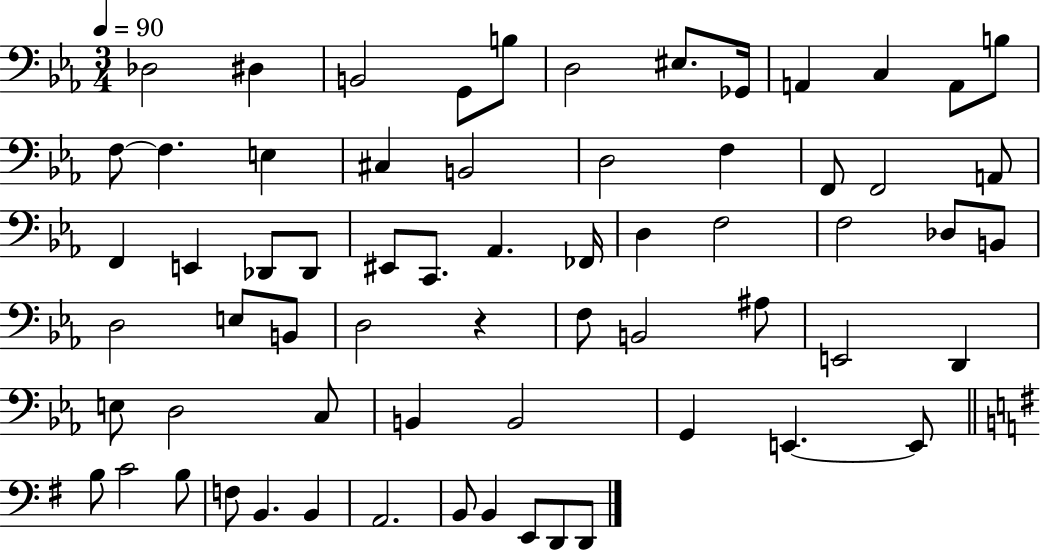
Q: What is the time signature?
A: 3/4